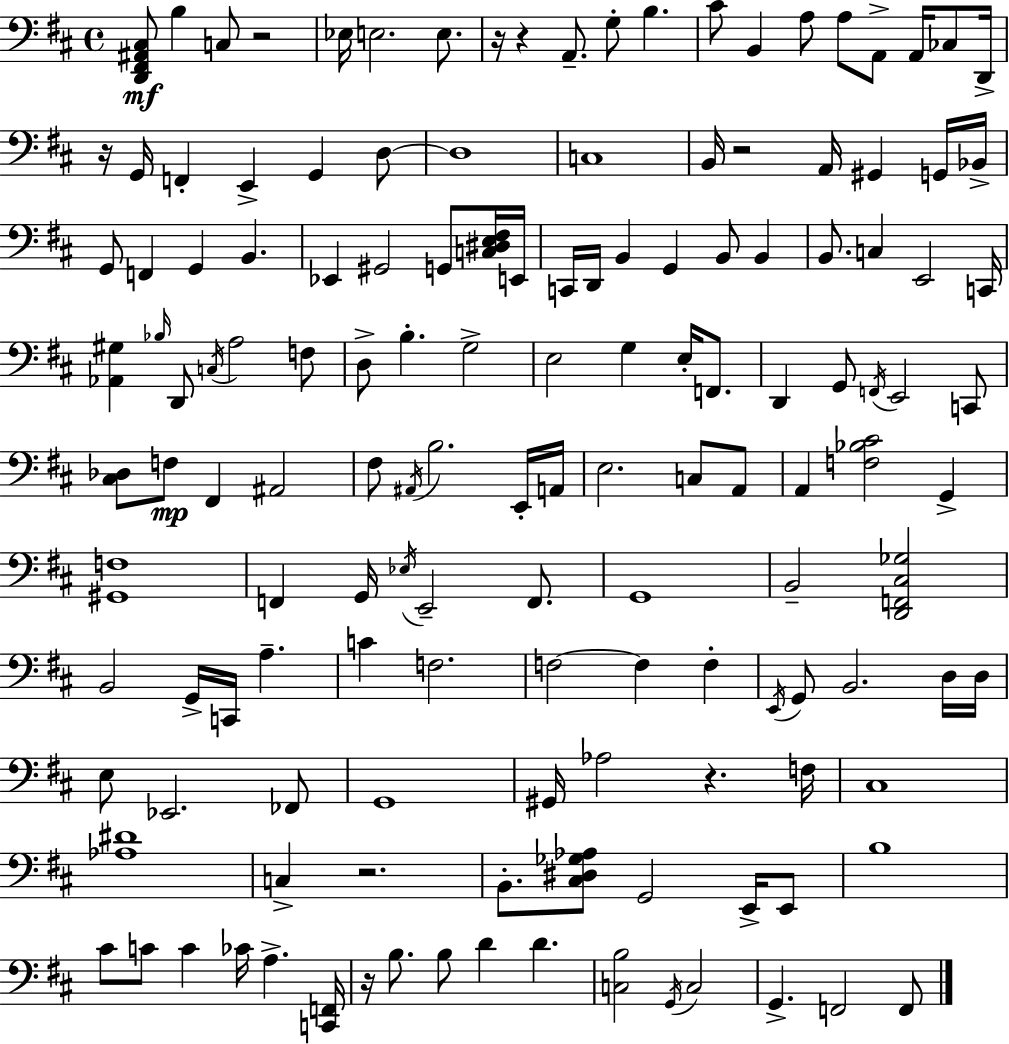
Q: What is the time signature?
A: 4/4